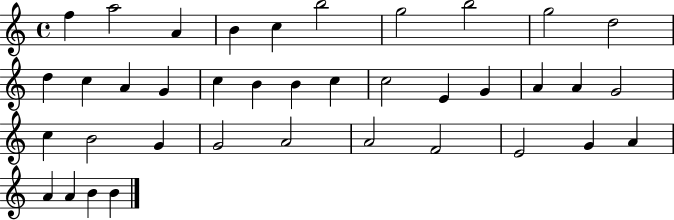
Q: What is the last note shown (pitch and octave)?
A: B4